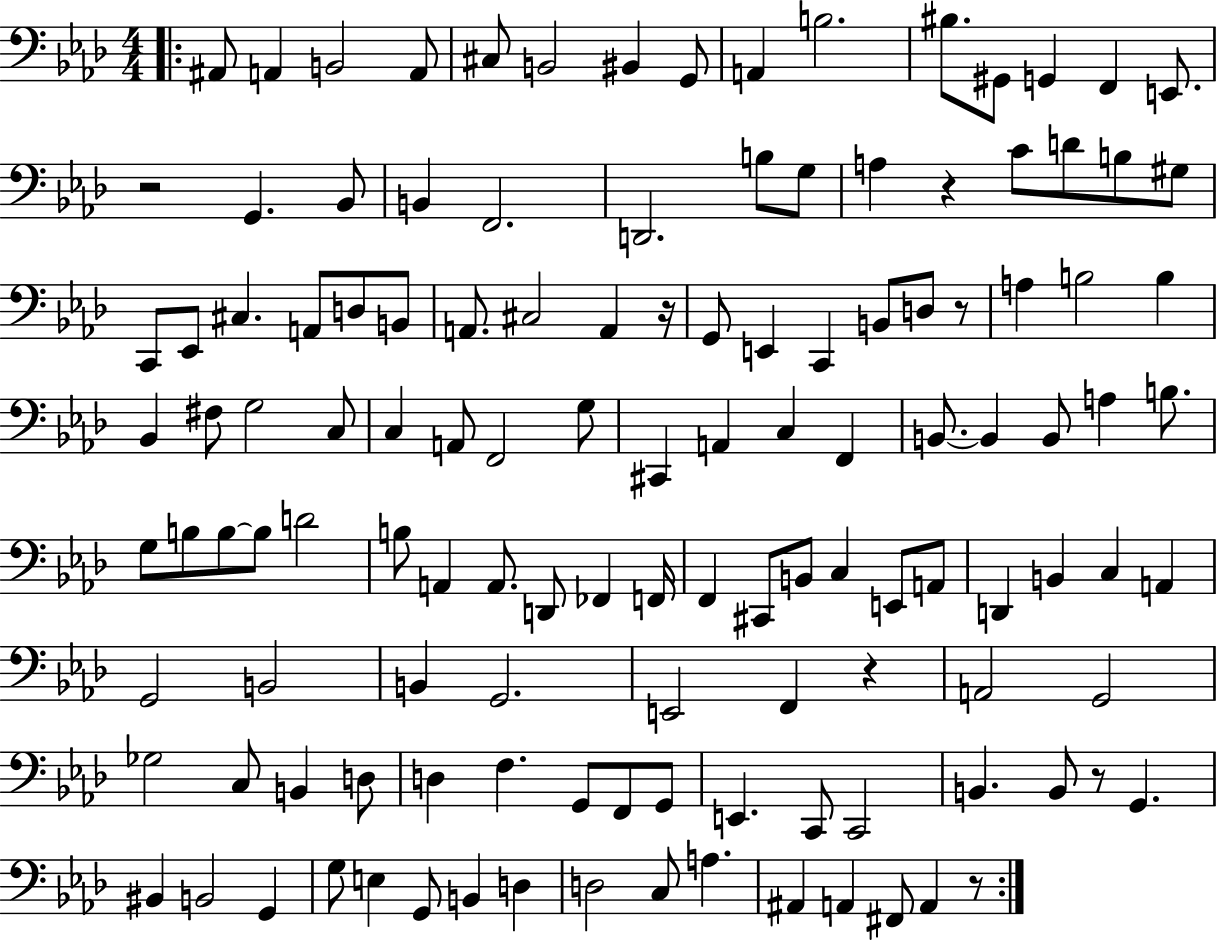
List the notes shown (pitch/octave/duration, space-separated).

A#2/e A2/q B2/h A2/e C#3/e B2/h B#2/q G2/e A2/q B3/h. B#3/e. G#2/e G2/q F2/q E2/e. R/h G2/q. Bb2/e B2/q F2/h. D2/h. B3/e G3/e A3/q R/q C4/e D4/e B3/e G#3/e C2/e Eb2/e C#3/q. A2/e D3/e B2/e A2/e. C#3/h A2/q R/s G2/e E2/q C2/q B2/e D3/e R/e A3/q B3/h B3/q Bb2/q F#3/e G3/h C3/e C3/q A2/e F2/h G3/e C#2/q A2/q C3/q F2/q B2/e. B2/q B2/e A3/q B3/e. G3/e B3/e B3/e B3/e D4/h B3/e A2/q A2/e. D2/e Fb2/q F2/s F2/q C#2/e B2/e C3/q E2/e A2/e D2/q B2/q C3/q A2/q G2/h B2/h B2/q G2/h. E2/h F2/q R/q A2/h G2/h Gb3/h C3/e B2/q D3/e D3/q F3/q. G2/e F2/e G2/e E2/q. C2/e C2/h B2/q. B2/e R/e G2/q. B#2/q B2/h G2/q G3/e E3/q G2/e B2/q D3/q D3/h C3/e A3/q. A#2/q A2/q F#2/e A2/q R/e